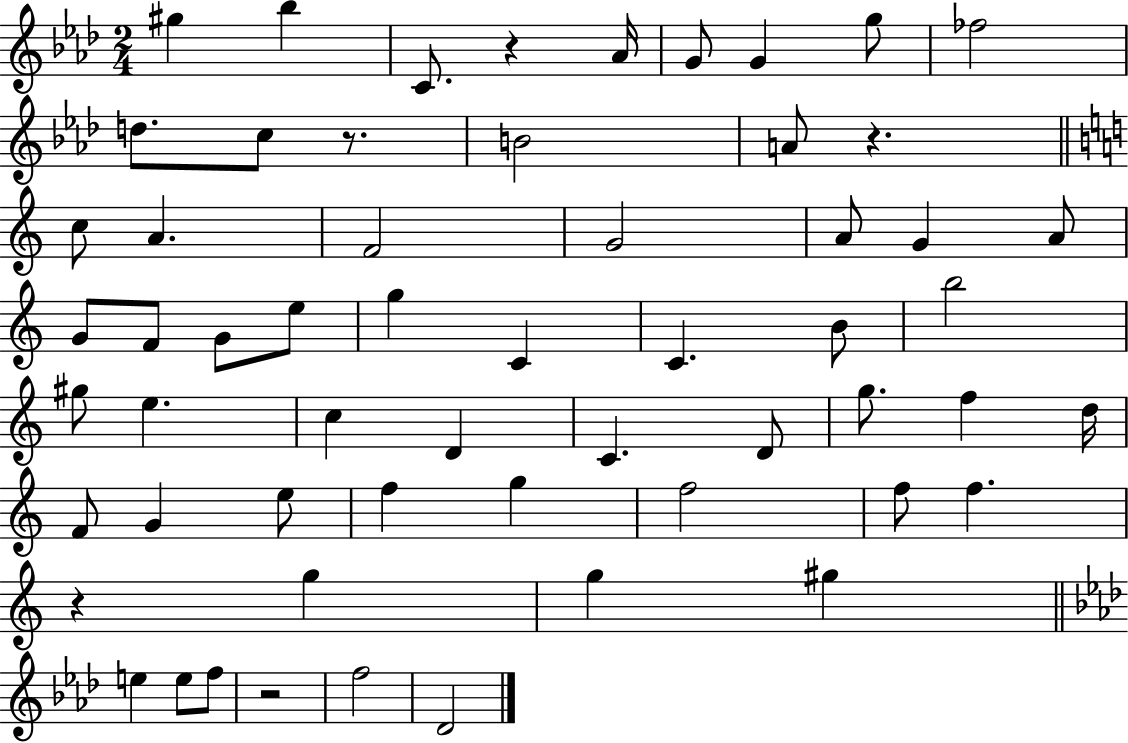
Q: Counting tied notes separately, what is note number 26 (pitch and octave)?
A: C4